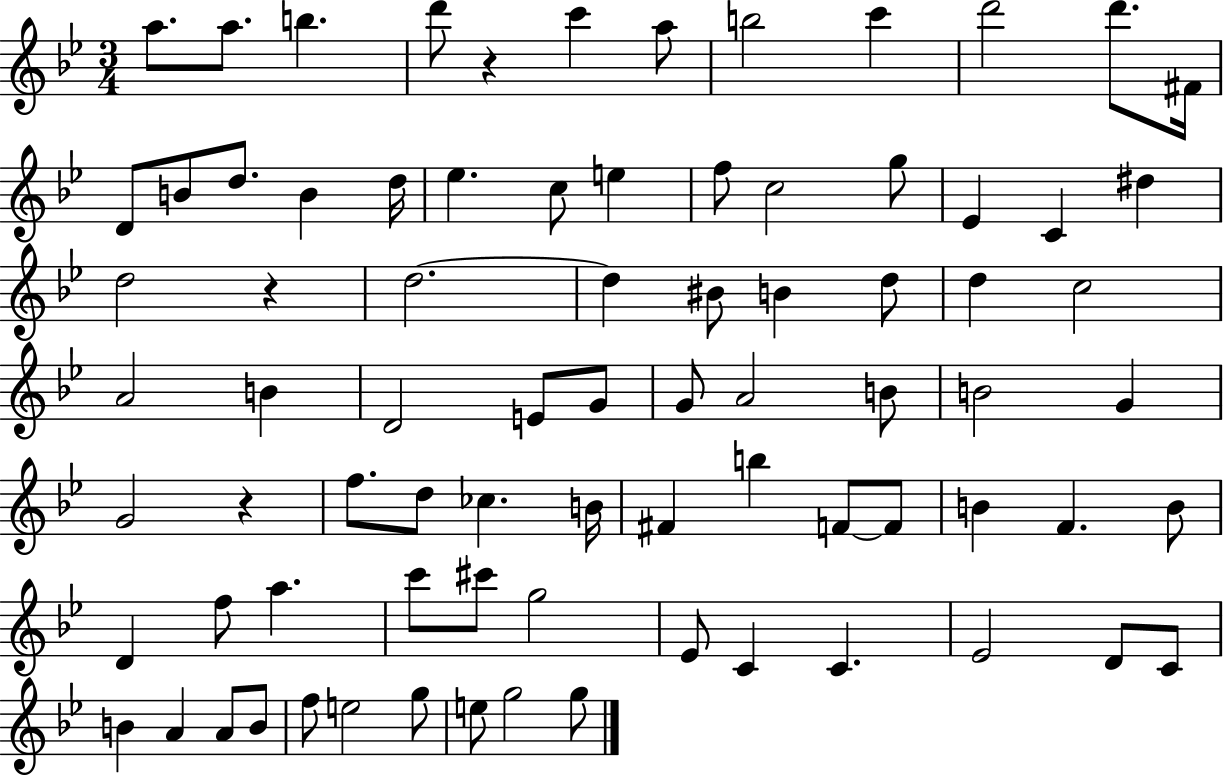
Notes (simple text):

A5/e. A5/e. B5/q. D6/e R/q C6/q A5/e B5/h C6/q D6/h D6/e. F#4/s D4/e B4/e D5/e. B4/q D5/s Eb5/q. C5/e E5/q F5/e C5/h G5/e Eb4/q C4/q D#5/q D5/h R/q D5/h. D5/q B#4/e B4/q D5/e D5/q C5/h A4/h B4/q D4/h E4/e G4/e G4/e A4/h B4/e B4/h G4/q G4/h R/q F5/e. D5/e Cb5/q. B4/s F#4/q B5/q F4/e F4/e B4/q F4/q. B4/e D4/q F5/e A5/q. C6/e C#6/e G5/h Eb4/e C4/q C4/q. Eb4/h D4/e C4/e B4/q A4/q A4/e B4/e F5/e E5/h G5/e E5/e G5/h G5/e